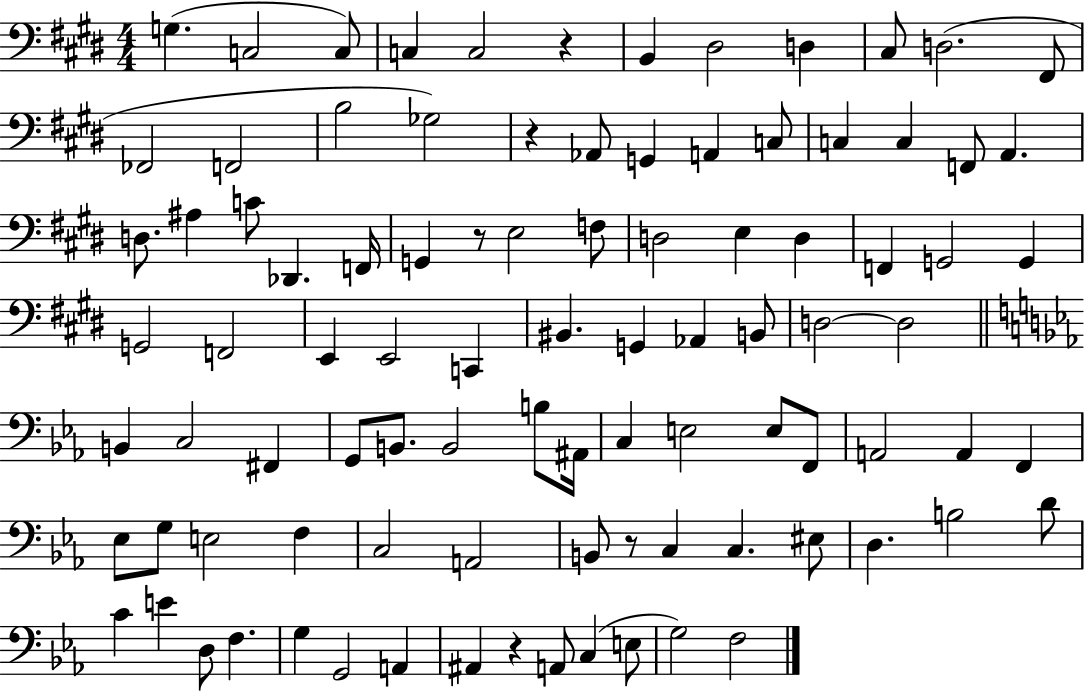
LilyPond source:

{
  \clef bass
  \numericTimeSignature
  \time 4/4
  \key e \major
  g4.( c2 c8) | c4 c2 r4 | b,4 dis2 d4 | cis8 d2.( fis,8 | \break fes,2 f,2 | b2 ges2) | r4 aes,8 g,4 a,4 c8 | c4 c4 f,8 a,4. | \break d8. ais4 c'8 des,4. f,16 | g,4 r8 e2 f8 | d2 e4 d4 | f,4 g,2 g,4 | \break g,2 f,2 | e,4 e,2 c,4 | bis,4. g,4 aes,4 b,8 | d2~ d2 | \break \bar "||" \break \key ees \major b,4 c2 fis,4 | g,8 b,8. b,2 b8 ais,16 | c4 e2 e8 f,8 | a,2 a,4 f,4 | \break ees8 g8 e2 f4 | c2 a,2 | b,8 r8 c4 c4. eis8 | d4. b2 d'8 | \break c'4 e'4 d8 f4. | g4 g,2 a,4 | ais,4 r4 a,8 c4( e8 | g2) f2 | \break \bar "|."
}